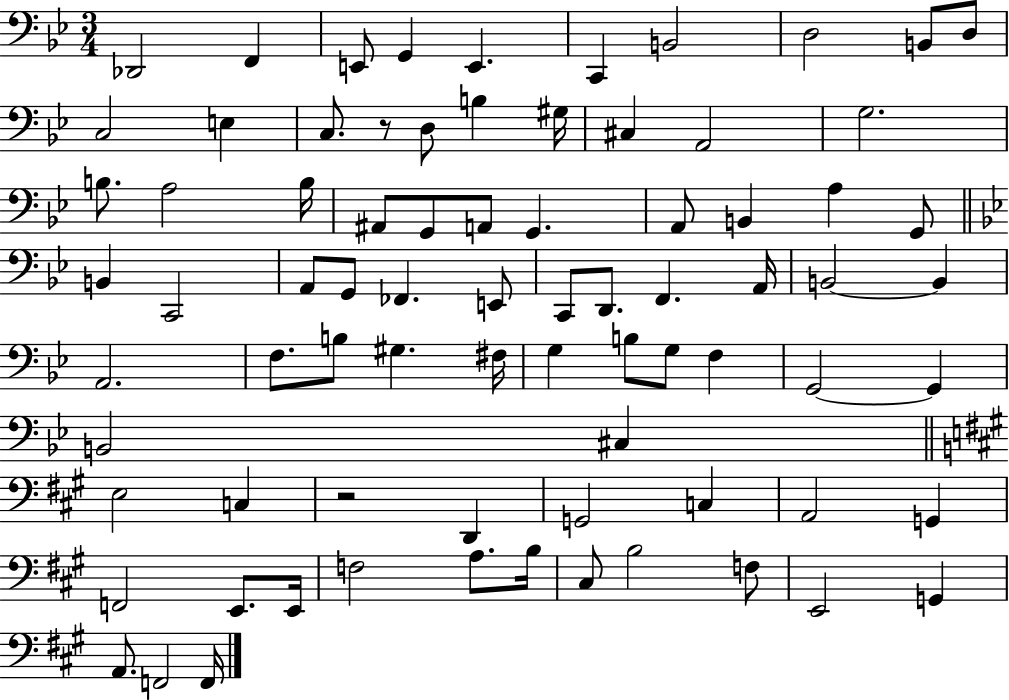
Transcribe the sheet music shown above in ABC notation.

X:1
T:
M:3/4
L:1/8
K:Bb clef=bass
_D,,4 F,,2 | =E,, G,,2 =E,,3 | C,,2 =B,,4 | D,4 =B,, D, |
C,4 =E,2 | C,3/2 z D, =B,2 ^G,/2 | ^C,2 A,,4 | G,6 |
=B,3/2 A,4 =B,/2 | ^A,, G,, =A,, G,,3 | A,, =B,,2 A,2 G,, ||
K:Gm clef=bass
=B,,2 C,,4 | A,, G,, _F,,3 =E,, | C,, D,,3/2 F,,3 A,,/2 | =B,,4- =B,,2 |
A,,6 | F,3/2 =B, ^G,3 ^F,/2 | G,2 =B, G, F,2 | G,,4- G,,2 |
=B,,4 ^C,2 ||
K:A clef=bass
E,4 =C,2 | z4 D,,2 | =G,,4 =C,2 | A,,4 =G,,2 |
=F,,4 E,,3/2 E,,/2 | =F,4 A,3/2 B,/2 | C, B,4 =F, | E,,4 =G,,2 |
A,,3/2 =F,,4 =F,,/2 |]